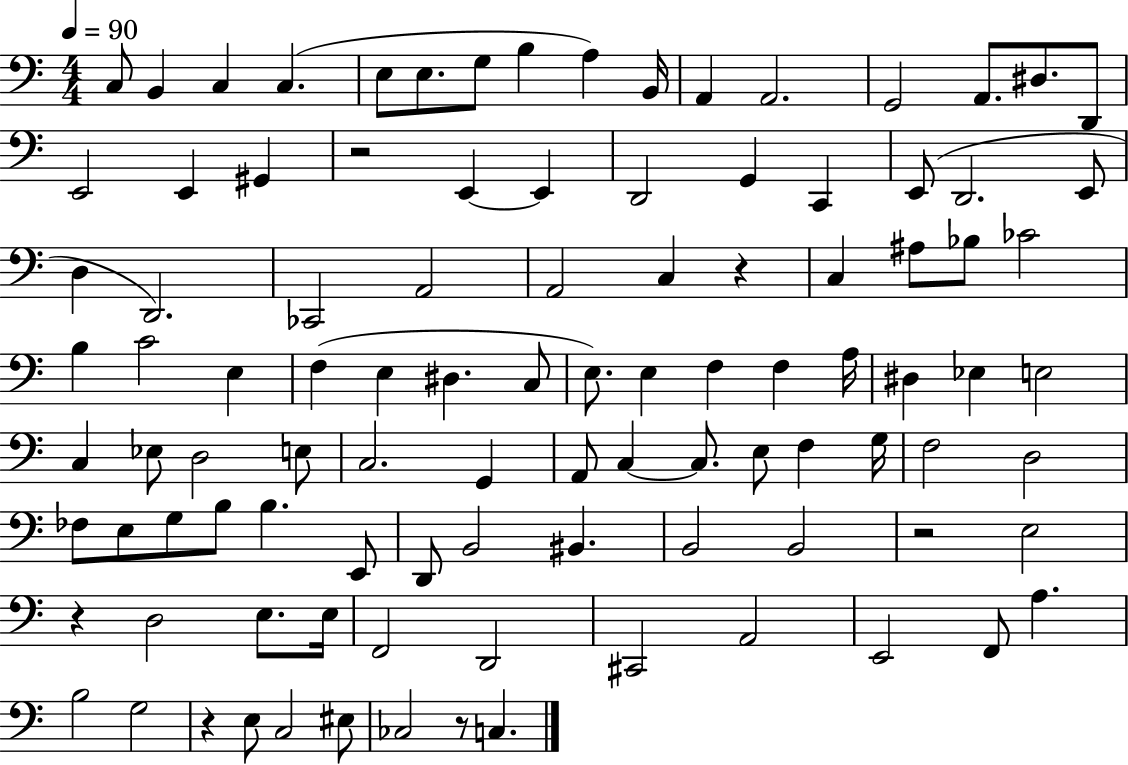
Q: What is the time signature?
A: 4/4